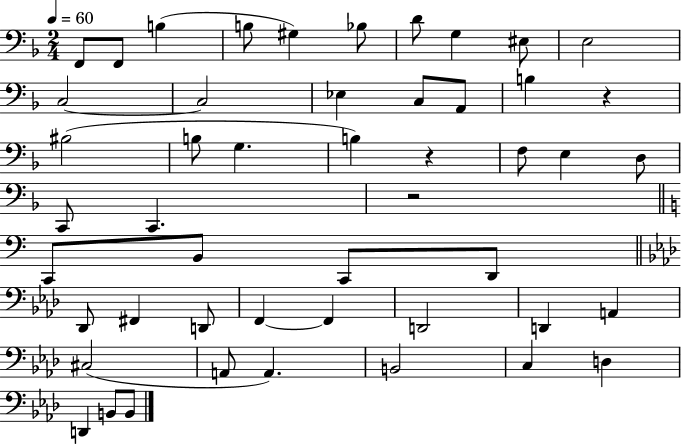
F2/e F2/e B3/q B3/e G#3/q Bb3/e D4/e G3/q E#3/e E3/h C3/h C3/h Eb3/q C3/e A2/e B3/q R/q B#3/h B3/e G3/q. B3/q R/q F3/e E3/q D3/e C2/e C2/q. R/h C2/e B2/e C2/e D2/e Db2/e F#2/q D2/e F2/q F2/q D2/h D2/q A2/q C#3/h A2/e A2/q. B2/h C3/q D3/q D2/q B2/e B2/e